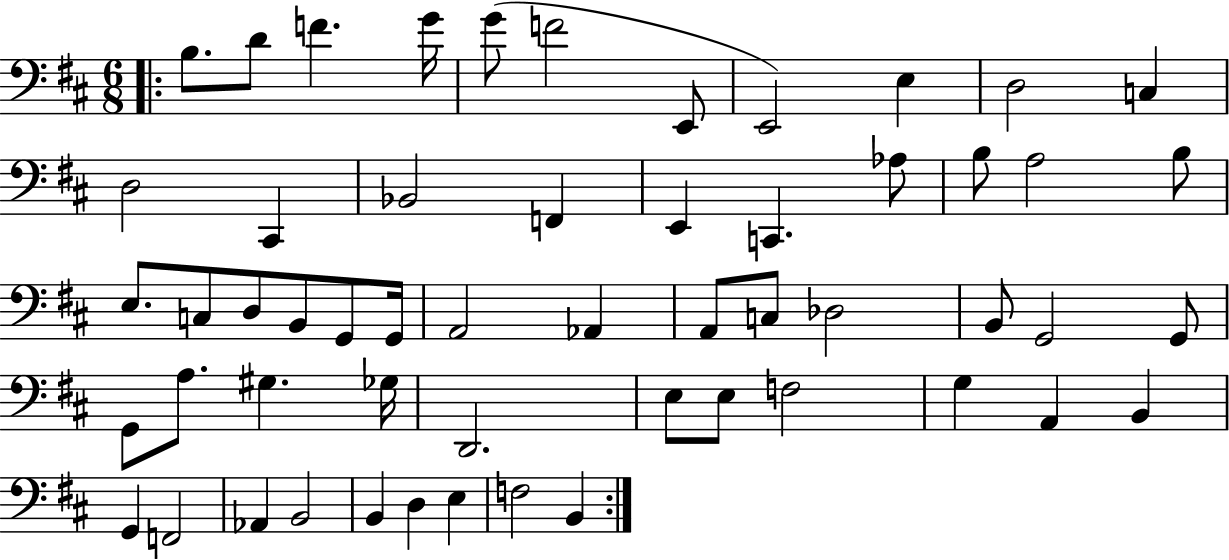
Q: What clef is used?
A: bass